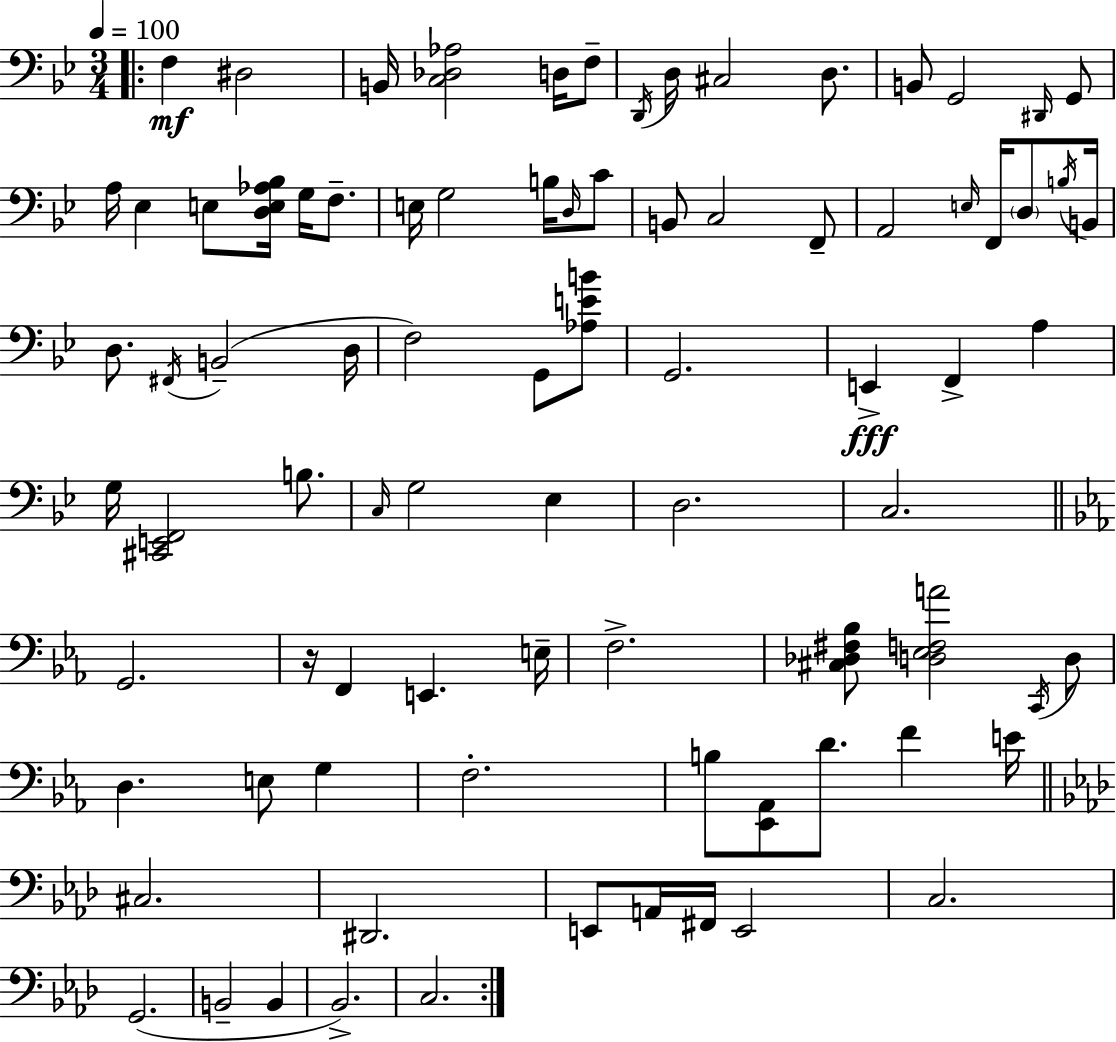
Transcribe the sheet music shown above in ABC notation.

X:1
T:
M:3/4
L:1/8
Q:1/4=100
K:Gm clef=bass
|: !mf!F,2 ^D,4 | =B,,/2 [C,_D,_A,]4 =D,/2 !tenuto!F, | {/D,,/2} D,/2 ^C,4 D,3/2 | =B,, G,,4 {^D,,/2} G,, |
A,/2 E,2 =E, [D,=E,_A,B,]/2 G,/2 !tenuto!F,3/2 | =E,/2 G,4 =B,/2 {D,/2} C | =B,, C,4 !tenuto!F,, | A,,4 {=E,/2} F,,/2 D, {/=B,/2} =B,,/2 |
D,3/2 {/^F,,/2} (!tenuto!=B,,4 D,/2 | F,4) G,, [_A,=E=B] | G,,6 | !fff!!accent!=E,,2 !accent!F,,2 A,2 |
G,/2 [^C,,=E,,F,,]4 =B,3/2 | {C,/2} G,4 E,2 | D,6 | C,6 ||
K:Eb clef=bass
G,,6 | z/2 F,,2 =E,,3 !tenuto!=E,/2 | !accent!F,6 | [^C,_D,^F,B,] [=D,E,=F,=A]4 {/=C,,/2} =D, |
D,3 =E, G,2 | .F,6 | =B, [E,,A,,] D3/2 F2 =E/2 ||
K:Ab clef=bass
^C,6 | ^D,,6 | =E,, =A,,/2 ^F,,/2 =E,,4 | C,6 |
(G,,6 | !tenuto!=B,,4 =B,,2 | !accent!B,,6) | C,6 :|